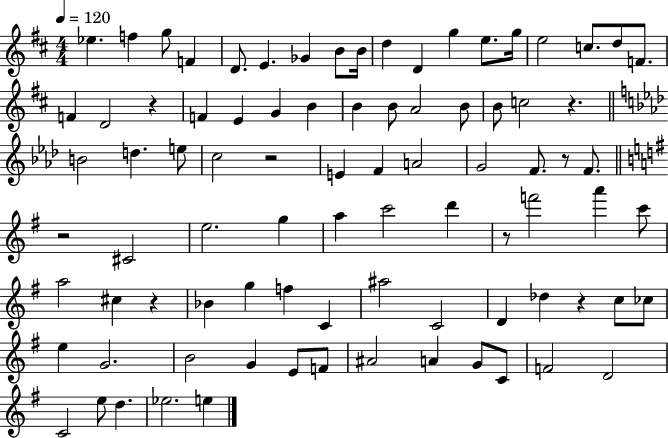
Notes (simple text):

Eb5/q. F5/q G5/e F4/q D4/e. E4/q. Gb4/q B4/e B4/s D5/q D4/q G5/q E5/e. G5/s E5/h C5/e. D5/e F4/e. F4/q D4/h R/q F4/q E4/q G4/q B4/q B4/q B4/e A4/h B4/e B4/e C5/h R/q. B4/h D5/q. E5/e C5/h R/h E4/q F4/q A4/h G4/h F4/e. R/e F4/e. R/h C#4/h E5/h. G5/q A5/q C6/h D6/q R/e F6/h A6/q C6/e A5/h C#5/q R/q Bb4/q G5/q F5/q C4/q A#5/h C4/h D4/q Db5/q R/q C5/e Cb5/e E5/q G4/h. B4/h G4/q E4/e F4/e A#4/h A4/q G4/e C4/e F4/h D4/h C4/h E5/e D5/q. Eb5/h. E5/q